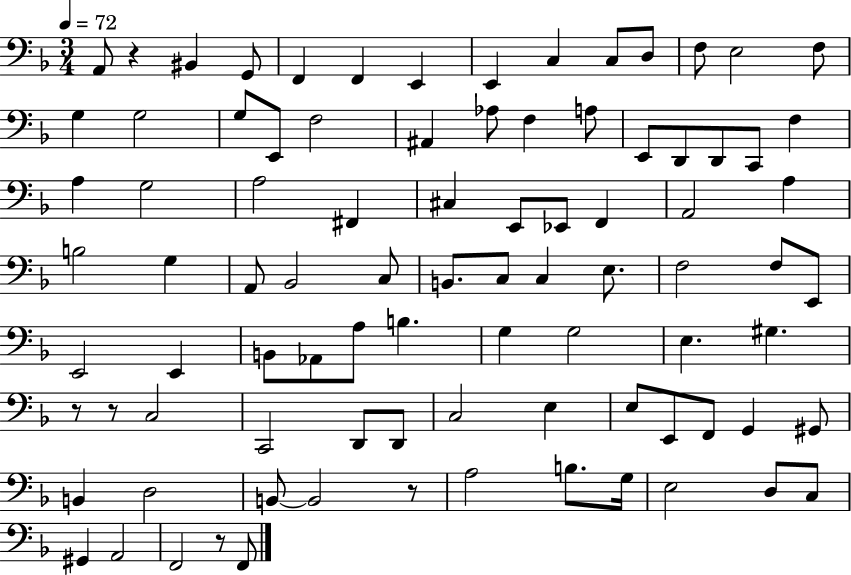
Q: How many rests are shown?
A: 5